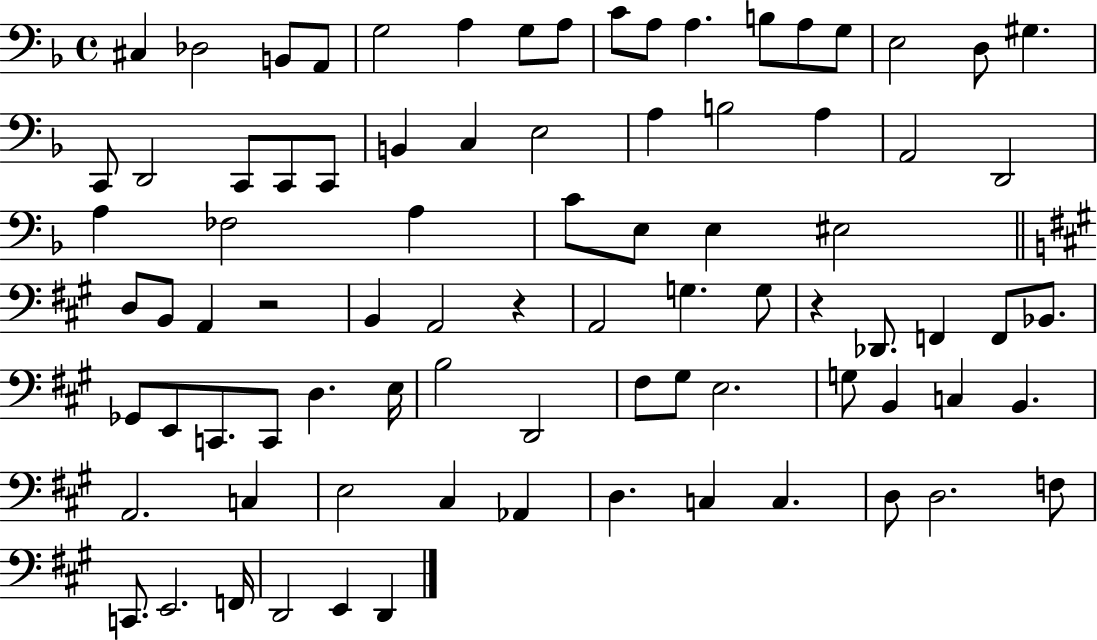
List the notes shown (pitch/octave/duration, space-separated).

C#3/q Db3/h B2/e A2/e G3/h A3/q G3/e A3/e C4/e A3/e A3/q. B3/e A3/e G3/e E3/h D3/e G#3/q. C2/e D2/h C2/e C2/e C2/e B2/q C3/q E3/h A3/q B3/h A3/q A2/h D2/h A3/q Fb3/h A3/q C4/e E3/e E3/q E#3/h D3/e B2/e A2/q R/h B2/q A2/h R/q A2/h G3/q. G3/e R/q Db2/e. F2/q F2/e Bb2/e. Gb2/e E2/e C2/e. C2/e D3/q. E3/s B3/h D2/h F#3/e G#3/e E3/h. G3/e B2/q C3/q B2/q. A2/h. C3/q E3/h C#3/q Ab2/q D3/q. C3/q C3/q. D3/e D3/h. F3/e C2/e. E2/h. F2/s D2/h E2/q D2/q